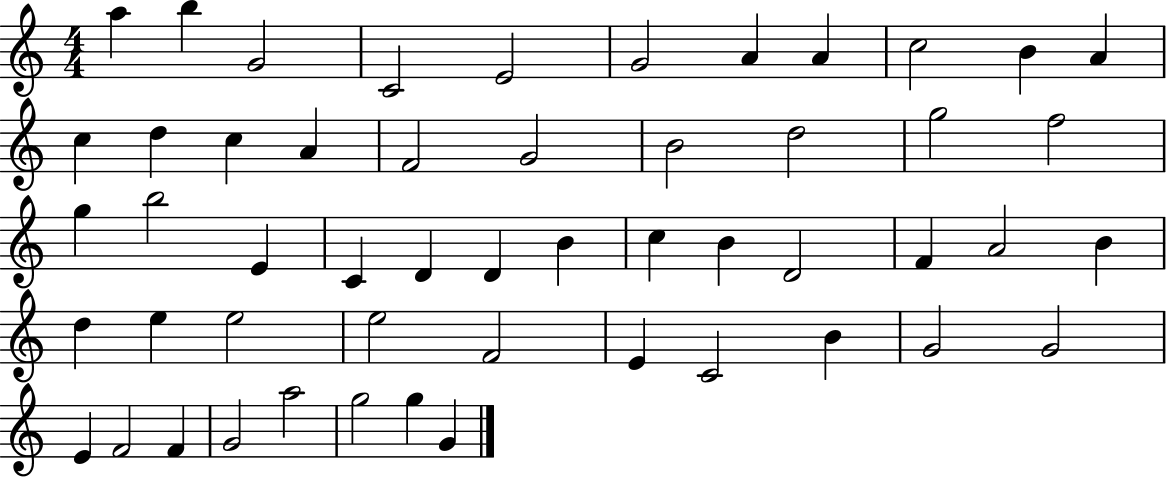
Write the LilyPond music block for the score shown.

{
  \clef treble
  \numericTimeSignature
  \time 4/4
  \key c \major
  a''4 b''4 g'2 | c'2 e'2 | g'2 a'4 a'4 | c''2 b'4 a'4 | \break c''4 d''4 c''4 a'4 | f'2 g'2 | b'2 d''2 | g''2 f''2 | \break g''4 b''2 e'4 | c'4 d'4 d'4 b'4 | c''4 b'4 d'2 | f'4 a'2 b'4 | \break d''4 e''4 e''2 | e''2 f'2 | e'4 c'2 b'4 | g'2 g'2 | \break e'4 f'2 f'4 | g'2 a''2 | g''2 g''4 g'4 | \bar "|."
}